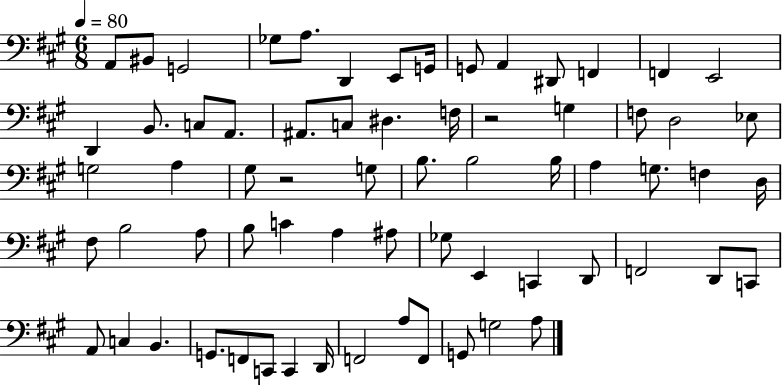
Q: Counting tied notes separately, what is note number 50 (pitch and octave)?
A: D2